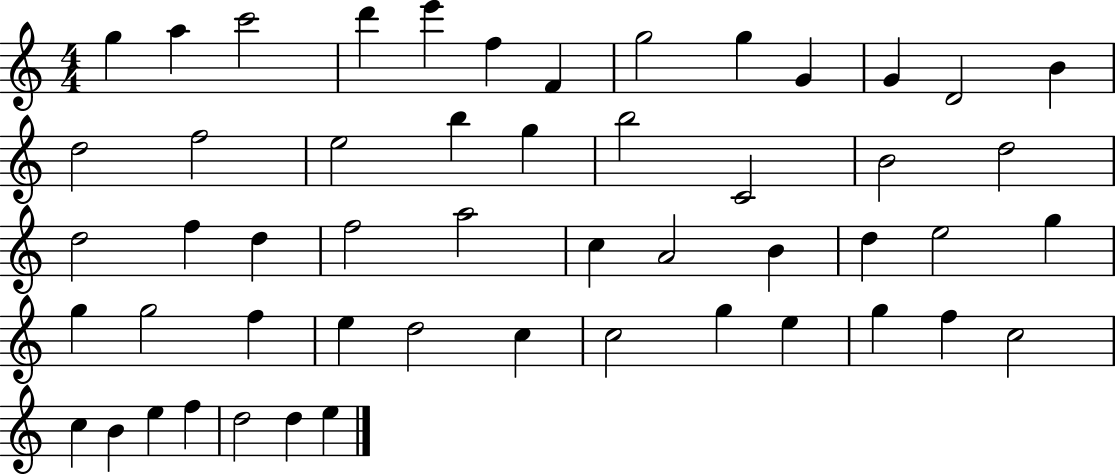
G5/q A5/q C6/h D6/q E6/q F5/q F4/q G5/h G5/q G4/q G4/q D4/h B4/q D5/h F5/h E5/h B5/q G5/q B5/h C4/h B4/h D5/h D5/h F5/q D5/q F5/h A5/h C5/q A4/h B4/q D5/q E5/h G5/q G5/q G5/h F5/q E5/q D5/h C5/q C5/h G5/q E5/q G5/q F5/q C5/h C5/q B4/q E5/q F5/q D5/h D5/q E5/q